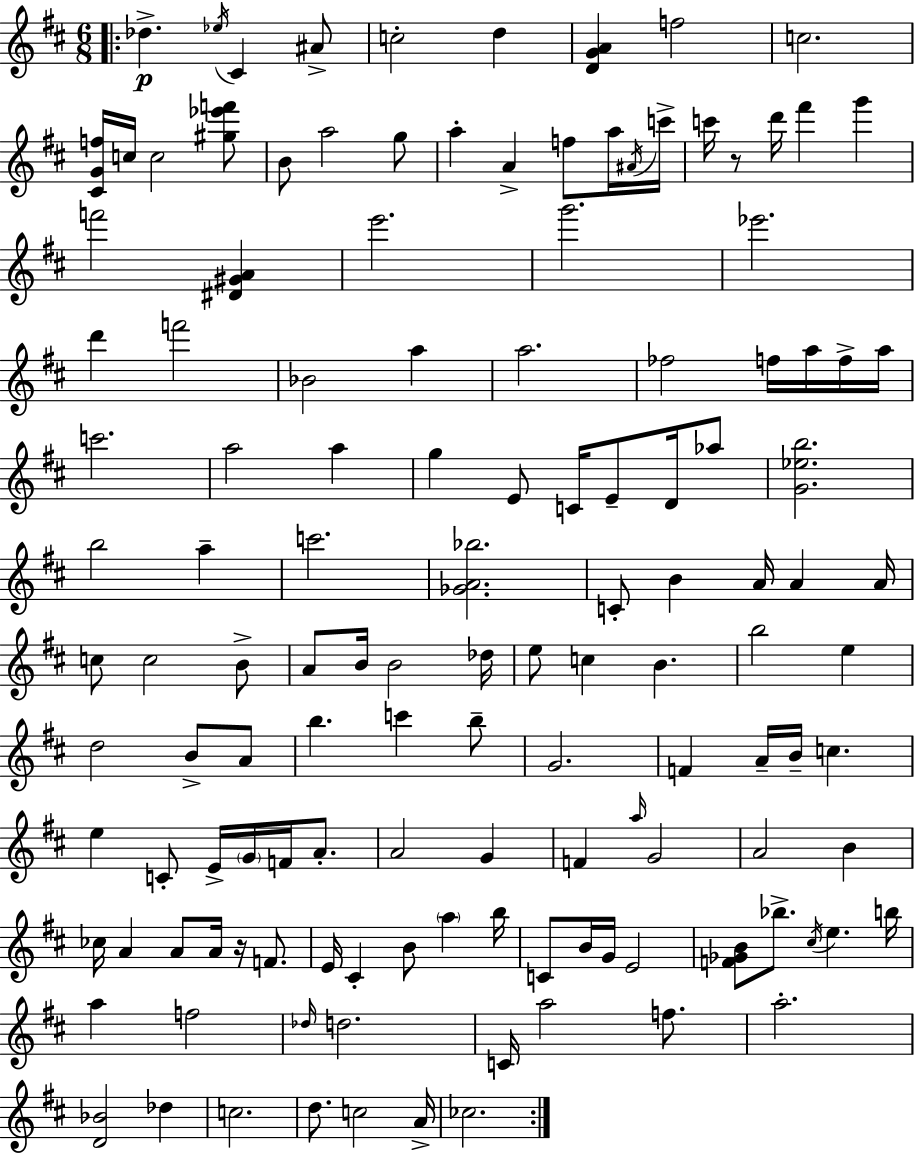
Db5/q. {Eb5/s} C#4/q A#4/e C5/h D5/q [D4,G4,A4]/q F5/h C5/h. [C#4,G4,F5]/s C5/s C5/h [G#5,Eb6,F6]/e B4/e A5/h G5/e A5/q A4/q F5/e A5/s {A#4/s} C6/s C6/s R/e D6/s F#6/q G6/q F6/h [D#4,G#4,A4]/q E6/h. G6/h. Eb6/h. D6/q F6/h Bb4/h A5/q A5/h. Fb5/h F5/s A5/s F5/s A5/s C6/h. A5/h A5/q G5/q E4/e C4/s E4/e D4/s Ab5/e [G4,Eb5,B5]/h. B5/h A5/q C6/h. [Gb4,A4,Bb5]/h. C4/e B4/q A4/s A4/q A4/s C5/e C5/h B4/e A4/e B4/s B4/h Db5/s E5/e C5/q B4/q. B5/h E5/q D5/h B4/e A4/e B5/q. C6/q B5/e G4/h. F4/q A4/s B4/s C5/q. E5/q C4/e E4/s G4/s F4/s A4/e. A4/h G4/q F4/q {A5/s} G4/h A4/h B4/q Cb5/s A4/q A4/e A4/s R/s F4/e. E4/s C#4/q B4/e A5/q B5/s C4/e B4/s G4/s E4/h [F4,Gb4,B4]/e Bb5/e. {C#5/s} E5/q. B5/s A5/q F5/h {Db5/s} D5/h. C4/s A5/h F5/e. A5/h. [D4,Bb4]/h Db5/q C5/h. D5/e. C5/h A4/s Cb5/h.